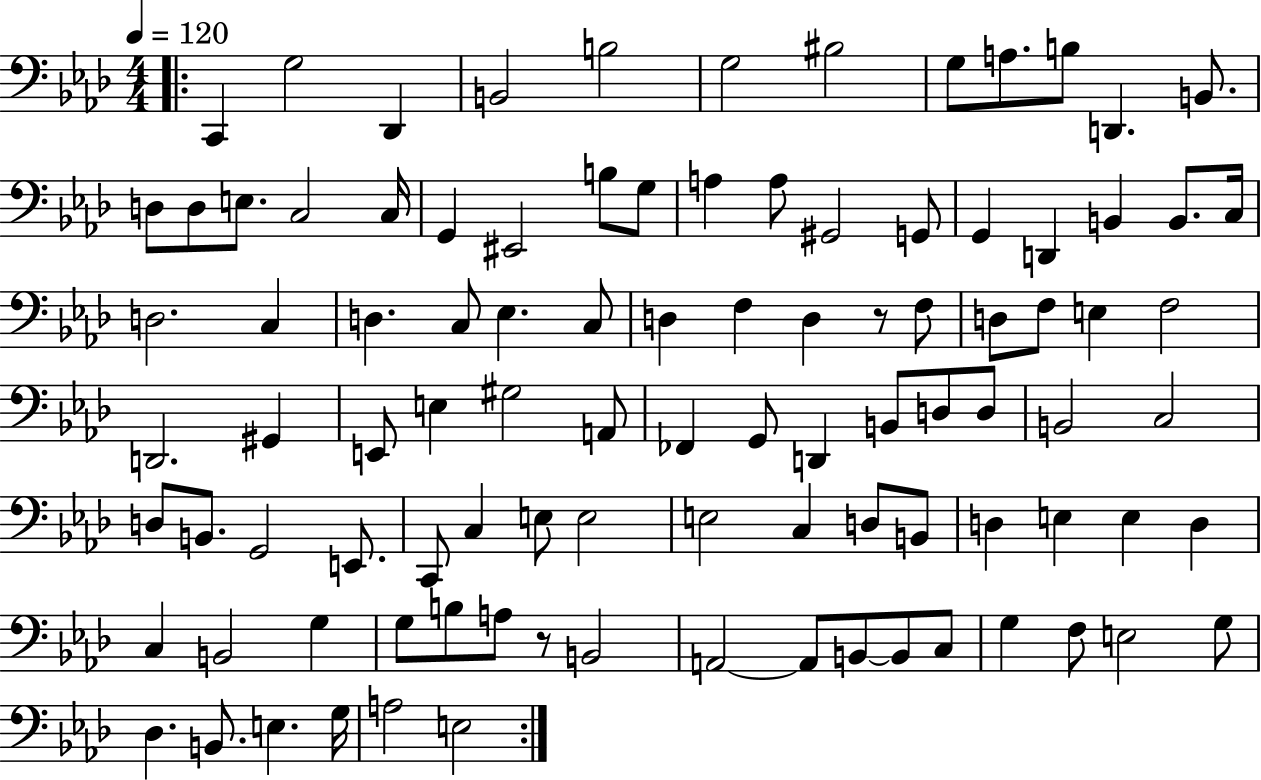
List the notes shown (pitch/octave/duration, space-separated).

C2/q G3/h Db2/q B2/h B3/h G3/h B#3/h G3/e A3/e. B3/e D2/q. B2/e. D3/e D3/e E3/e. C3/h C3/s G2/q E#2/h B3/e G3/e A3/q A3/e G#2/h G2/e G2/q D2/q B2/q B2/e. C3/s D3/h. C3/q D3/q. C3/e Eb3/q. C3/e D3/q F3/q D3/q R/e F3/e D3/e F3/e E3/q F3/h D2/h. G#2/q E2/e E3/q G#3/h A2/e Fb2/q G2/e D2/q B2/e D3/e D3/e B2/h C3/h D3/e B2/e. G2/h E2/e. C2/e C3/q E3/e E3/h E3/h C3/q D3/e B2/e D3/q E3/q E3/q D3/q C3/q B2/h G3/q G3/e B3/e A3/e R/e B2/h A2/h A2/e B2/e B2/e C3/e G3/q F3/e E3/h G3/e Db3/q. B2/e. E3/q. G3/s A3/h E3/h